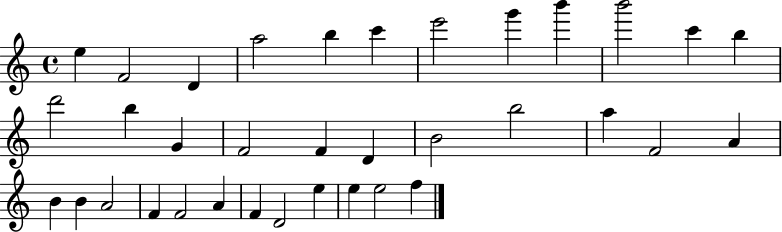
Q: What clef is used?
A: treble